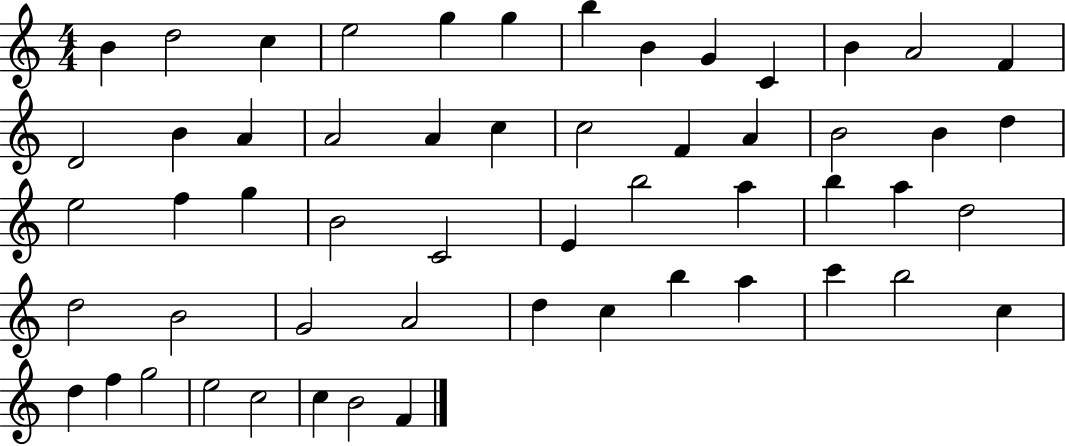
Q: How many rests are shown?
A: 0